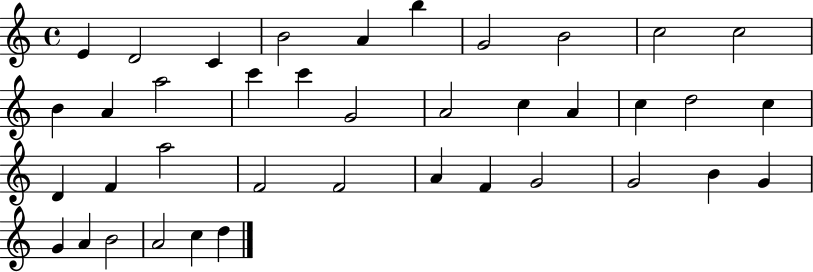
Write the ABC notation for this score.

X:1
T:
M:C
L:1/8
K:C
E2 D4 C2 | B4 A2 b2 | G4 B4 | c4 c4 |
B2 A2 a4 | c'2 c'2 G4 | A4 c2 A2 | c2 d4 c2 |
D2 F2 a4 | F4 F4 | A2 F2 G4 | G4 B2 G2 |
G2 A2 B4 | A4 c2 d2 |]